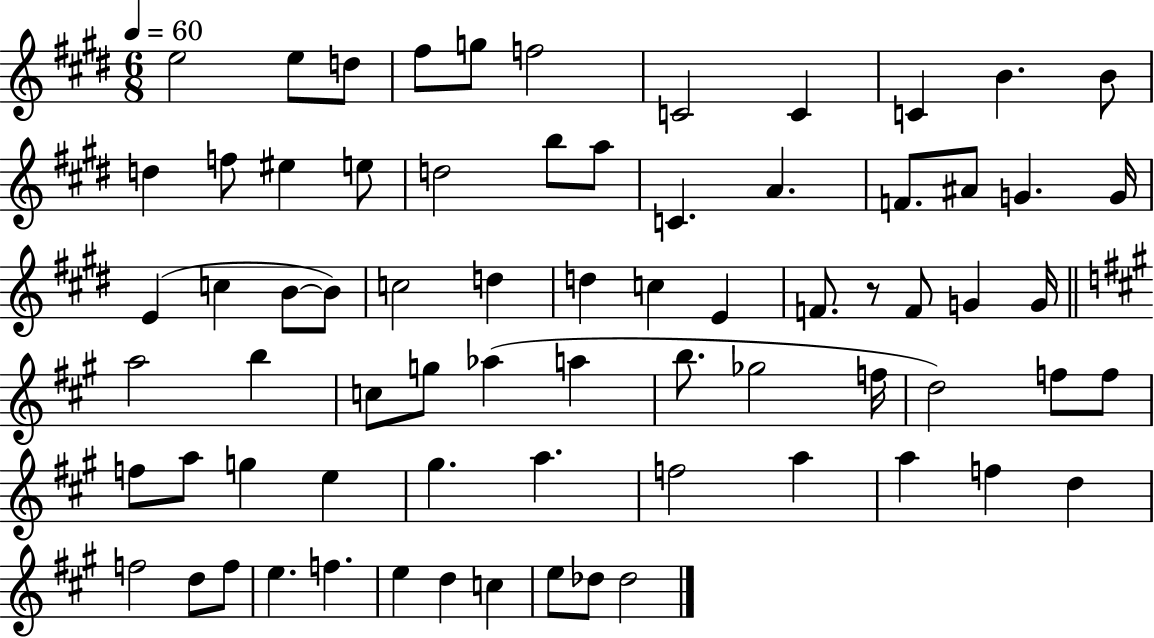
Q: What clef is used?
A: treble